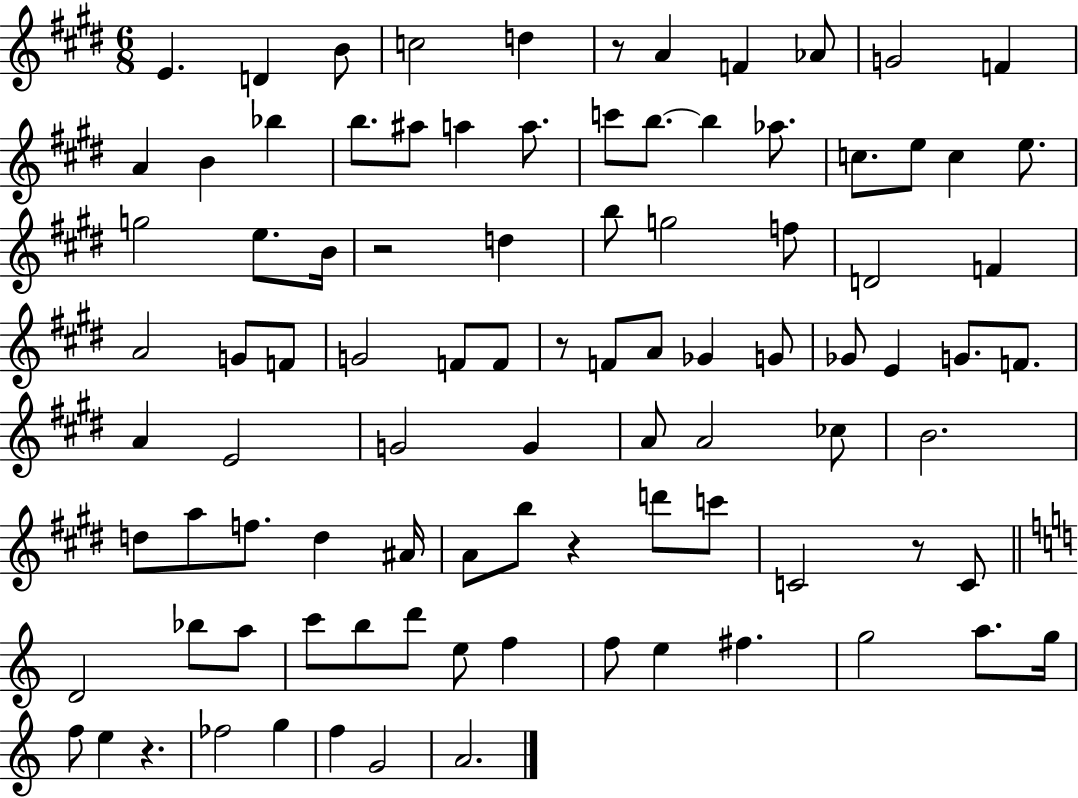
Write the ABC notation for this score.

X:1
T:
M:6/8
L:1/8
K:E
E3 =D2 B | =c4 =d2 | z A2 =F2 _A | =G4 =F2 |
A2 B2 _b2 | b3/2 ^a =a2 =a3/2 | =c' b3/2- b2 _a3/2 | =c3/2 e =c2 e3/2 |
=g4 e3/2 B/2 | z4 =d2 | b =g4 =f | =D4 =F2 |
A4 =G =F | =G4 =F =F | z =F A _G2 =G | _G E2 =G3/2 =F3/2 |
A2 E4 | =G4 =G2 | A A4 _c | B6 |
=d a =f3/2 =d2 ^A/2 | A b z2 =d' =c' | =C4 z =C ||
K:C
D4 _b a | c' b d' e f2 | f e2 ^f3 | g4 a3/2 g/2 |
f e2 z3 | _f4 g2 | f2 G4 | A6 |]